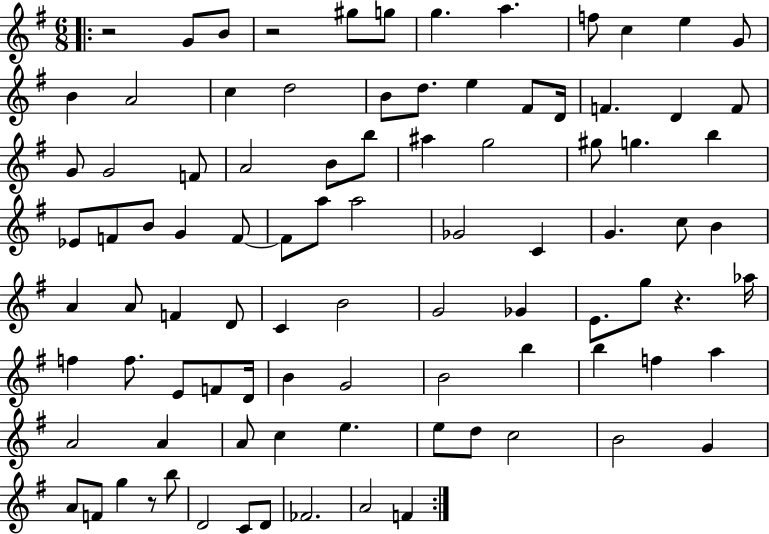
{
  \clef treble
  \numericTimeSignature
  \time 6/8
  \key g \major
  \repeat volta 2 { \bar ".|:" r2 g'8 b'8 | r2 gis''8 g''8 | g''4. a''4. | f''8 c''4 e''4 g'8 | \break b'4 a'2 | c''4 d''2 | b'8 d''8. e''4 fis'8 d'16 | f'4. d'4 f'8 | \break g'8 g'2 f'8 | a'2 b'8 b''8 | ais''4 g''2 | gis''8 g''4. b''4 | \break ees'8 f'8 b'8 g'4 f'8~ | f'8 a''8 a''2 | ges'2 c'4 | g'4. c''8 b'4 | \break a'4 a'8 f'4 d'8 | c'4 b'2 | g'2 ges'4 | e'8. g''8 r4. aes''16 | \break f''4 f''8. e'8 f'8 d'16 | b'4 g'2 | b'2 b''4 | b''4 f''4 a''4 | \break a'2 a'4 | a'8 c''4 e''4. | e''8 d''8 c''2 | b'2 g'4 | \break a'8 f'8 g''4 r8 b''8 | d'2 c'8 d'8 | fes'2. | a'2 f'4 | \break }
}